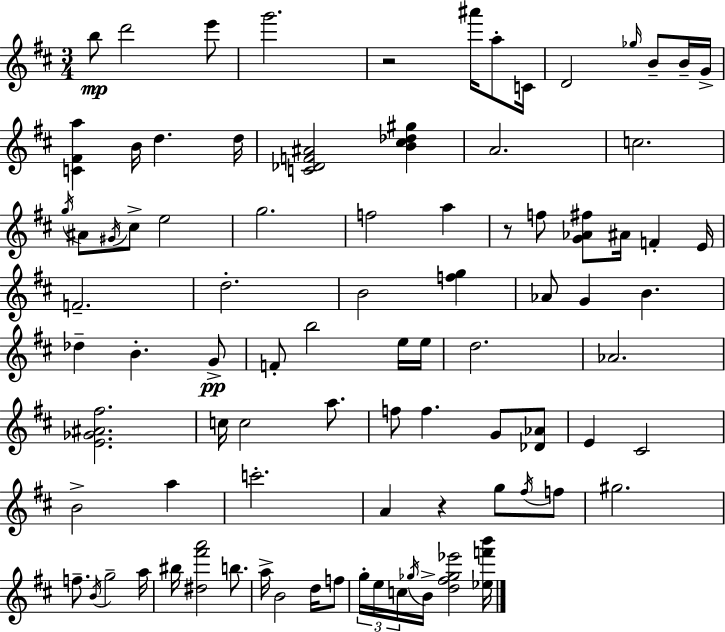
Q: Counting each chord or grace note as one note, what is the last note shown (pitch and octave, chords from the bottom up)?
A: [Eb5,F6,B6]